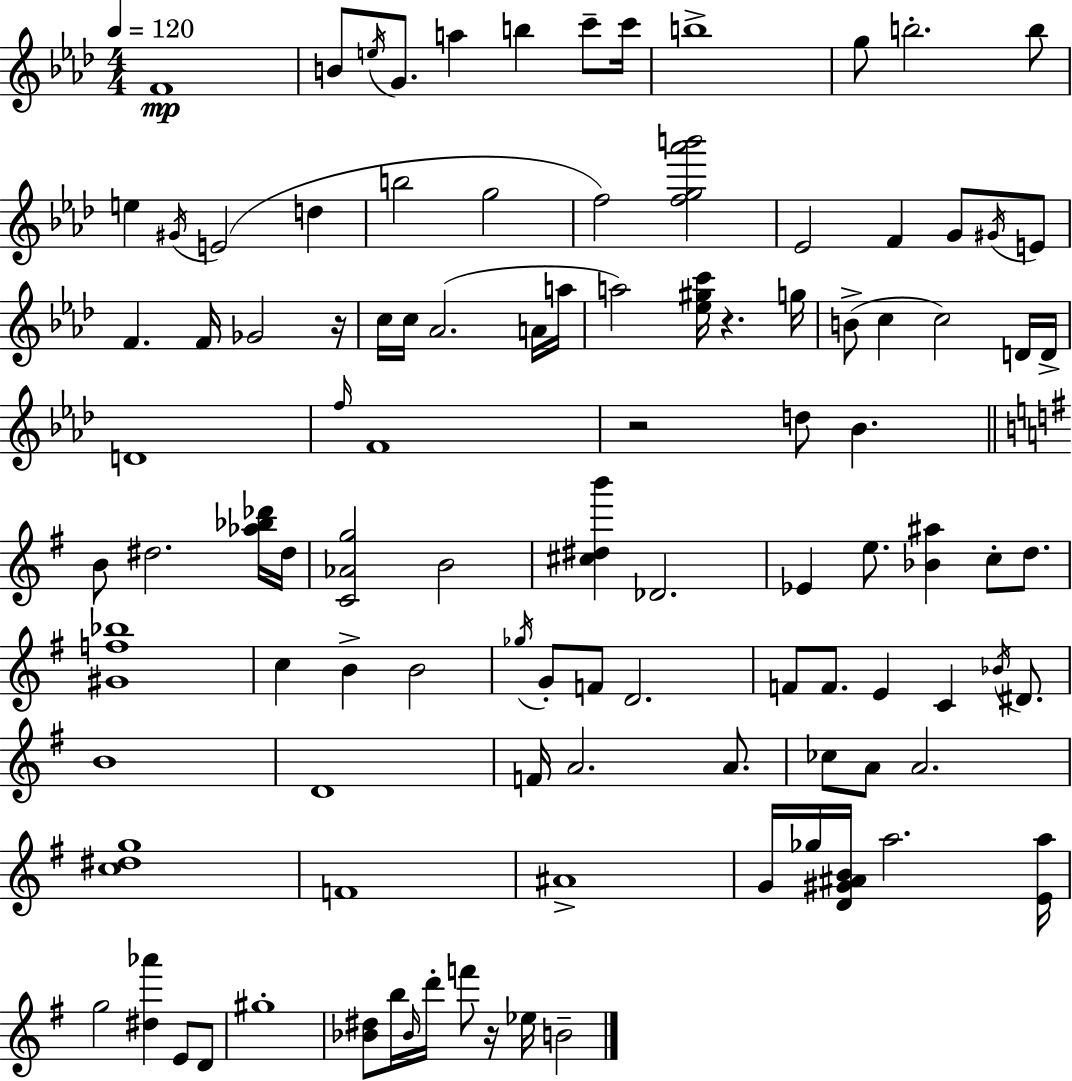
F4/w B4/e {E5/s} G4/e. A5/q B5/q C6/e C6/s B5/w G5/e B5/h. B5/e E5/q {G#4/s} E4/h D5/q B5/h G5/h F5/h [F5,G5,Ab6,B6]/h Eb4/h F4/q G4/e {G#4/s} E4/e F4/q. F4/s Gb4/h R/s C5/s C5/s Ab4/h. A4/s A5/s A5/h [Eb5,G#5,C6]/s R/q. G5/s B4/e C5/q C5/h D4/s D4/s D4/w {F5/s} F4/w R/h D5/e Bb4/q. B4/e D#5/h. [Ab5,Bb5,Db6]/s D#5/s [C4,Ab4,G5]/h B4/h [C#5,D#5,B6]/q Db4/h. Eb4/q E5/e. [Bb4,A#5]/q C5/e D5/e. [G#4,F5,Bb5]/w C5/q B4/q B4/h {Gb5/s} G4/e F4/e D4/h. F4/e F4/e. E4/q C4/q {Bb4/s} D#4/e. B4/w D4/w F4/s A4/h. A4/e. Cb5/e A4/e A4/h. [C5,D#5,G5]/w F4/w A#4/w G4/s Gb5/s [D4,G#4,A#4,B4]/s A5/h. [E4,A5]/s G5/h [D#5,Ab6]/q E4/e D4/e G#5/w [Bb4,D#5]/e B5/s {Bb4/s} D6/s F6/e R/s Eb5/s B4/h